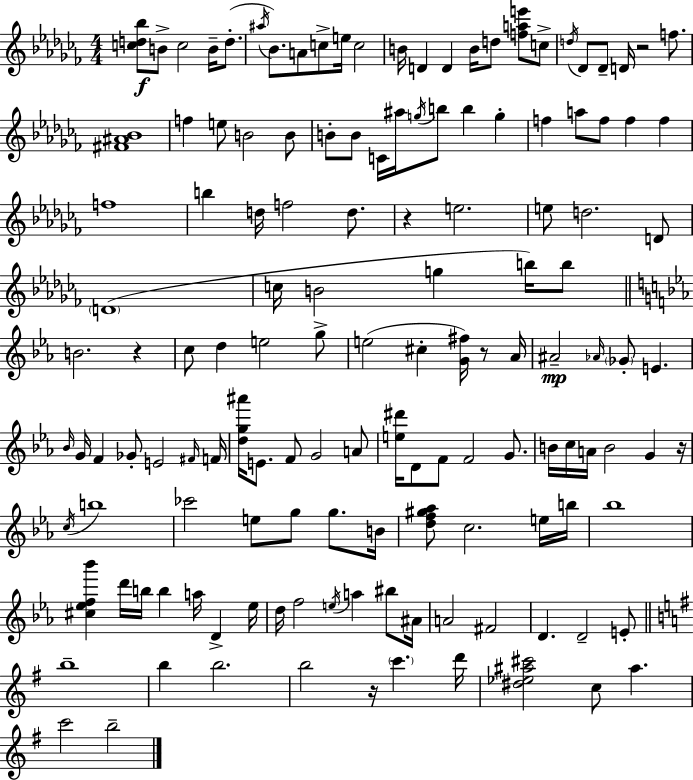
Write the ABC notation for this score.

X:1
T:
M:4/4
L:1/8
K:Abm
!f![=c=db] !accent!=B =c4 !tenuto!=B/2 (.=d3/2 | {/^a/2} B3/2) =A !accent!=c =e/2 =c4 | =B/2 =D2 =D2 =B/2 =d [=f=a=e'] !accent!=c | {/=d/2} _D !tenuto!_D =D/2 z4 =f3/2 |
[^F^AB]8 | =f2 =e =B4 =B | .=B =B =C/2 ^a/2 {/=g/2} =b =b2 .=g2 | =f2 =a =f =f2 =f2 |
=f8 | =b2 =d/2 =f4 =d3/2 | z2 =e6 | =e =d6 =D |
(=D8 | =c/2 =B4 =g2 =b/2) =b ||
K:Eb
=B6 z2 | c d2 =e4 !accent!g | (=e4 .^c2 [G^f]/2) z A/2 | !mp!!tenuto!^A4 {_A/2} ._G =E3 |
{B/2} G/2 F2 ._G =E4 {^F/2} =F/2 | [dg^a']/2 =E3/2 F G4 =A | [=e^d']/2 =D F F4 G3/2 | =B/2 c/2 =A/2 =B4 G2 z/2 |
{/c/2} =b8 | _c'4 =e g g3/2 =B/2 | [df^ga] c6 =e/2 =b/2 | b8 |
[^cefb']2 d'/2 =b/2 =b2 =a/2 !accent!D2 e/2 | d/2 f4 {/=e/2} =a2 ^b ^A/2 | =A4 ^F4 | D3 !tenuto!D4 .=E ||
K:G
!tenuto!b8 | b2 b6 | b4 z/2 c'3 d'/2 | [^d_e^a^c']4 =c ^a3 |
c'4 !tenuto!b4 |]